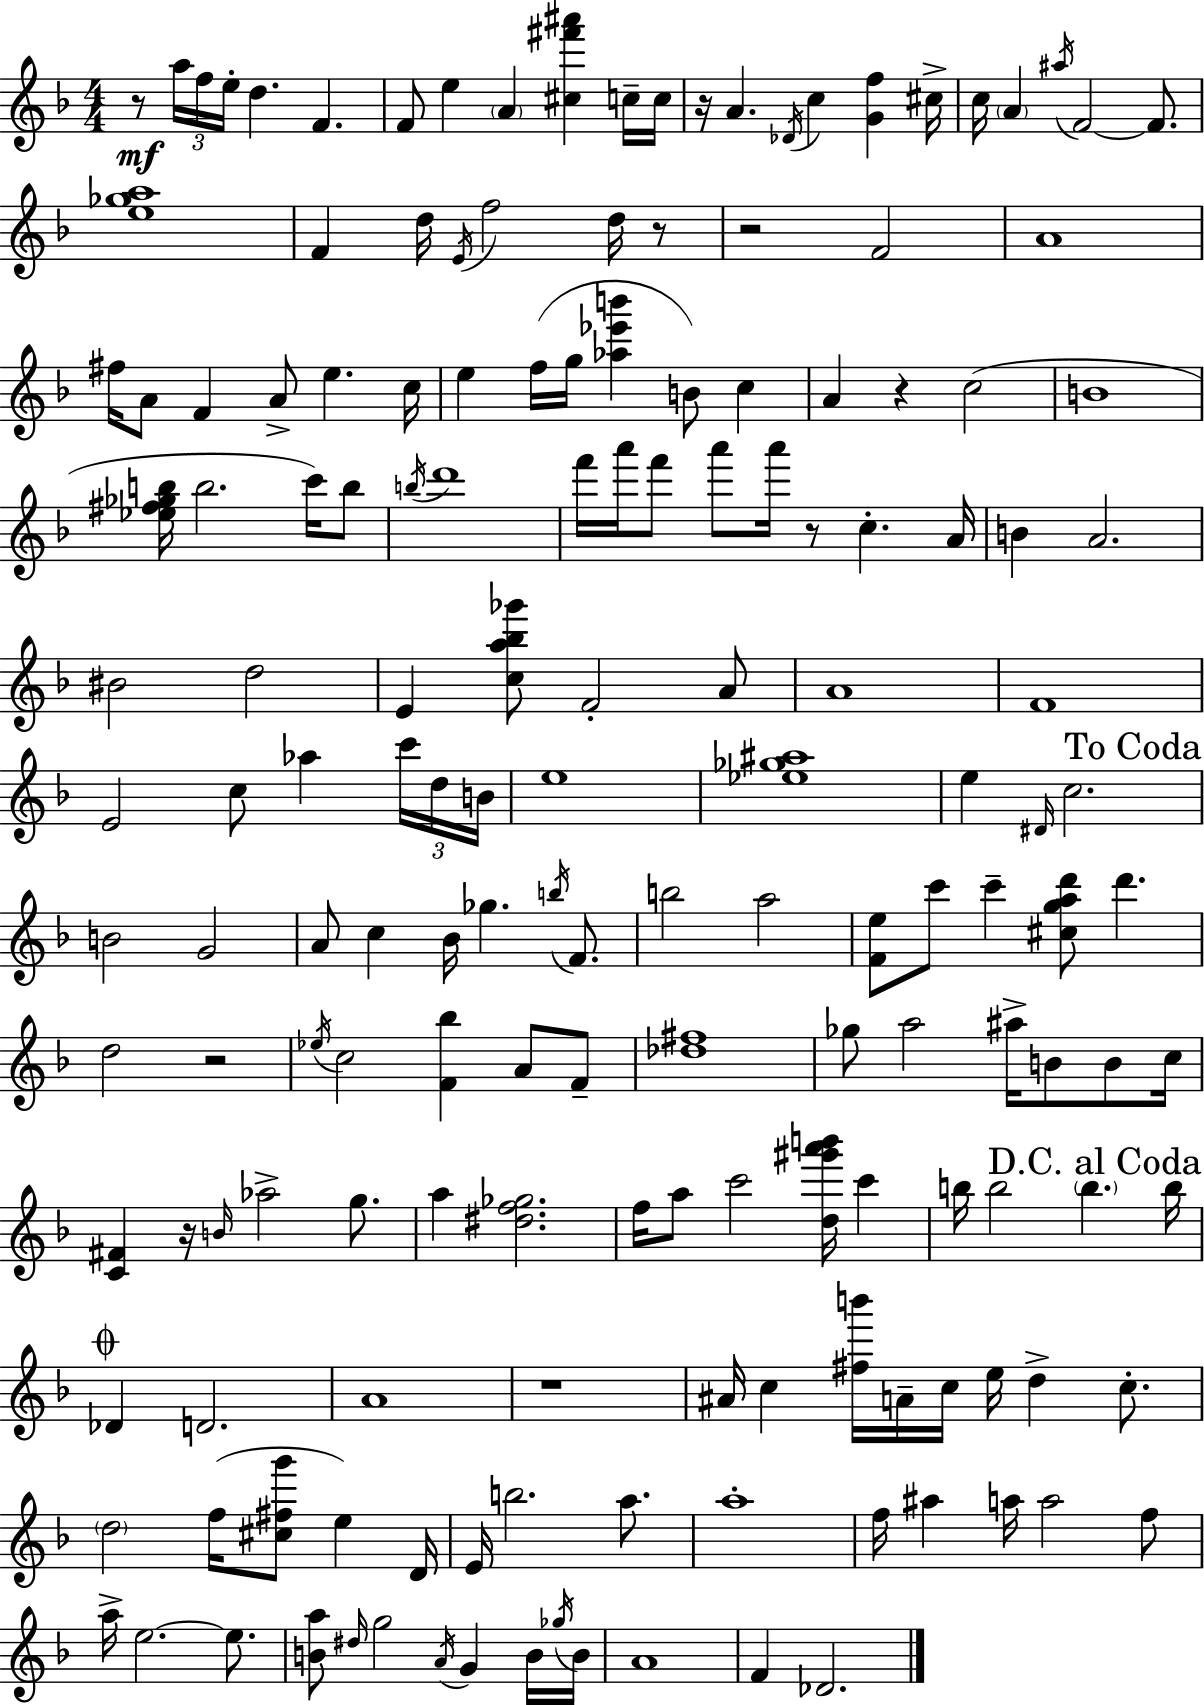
{
  \clef treble
  \numericTimeSignature
  \time 4/4
  \key d \minor
  r8\mf \tuplet 3/2 { a''16 f''16 e''16-. } d''4. f'4. | f'8 e''4 \parenthesize a'4 <cis'' fis''' ais'''>4 c''16-- c''16 | r16 a'4. \acciaccatura { des'16 } c''4 <g' f''>4 cis''16-> | c''16 \parenthesize a'4 \acciaccatura { ais''16 } f'2~ f'8. | \break <e'' ges'' a''>1 | f'4 d''16 \acciaccatura { e'16 } f''2 d''16 r8 | r2 f'2 | a'1 | \break fis''16 a'8 f'4 a'8-> e''4. c''16 | e''4 f''16( g''16 <aes'' ees''' b'''>4 b'8) c''4 | a'4 r4 c''2( | b'1 | \break <ees'' fis'' ges'' b''>16 b''2. c'''16) b''8 | \acciaccatura { b''16 } d'''1 | f'''16 a'''16 f'''8 a'''8 a'''16 r8 c''4.-. a'16 | b'4 a'2. | \break bis'2 d''2 | e'4 <c'' a'' bes'' ges'''>8 f'2-. a'8 | a'1 | f'1 | \break e'2 c''8 aes''4 \tuplet 3/2 { c'''16 d''16 b'16 } | e''1 | <ees'' ges'' ais''>1 | e''4 \grace { dis'16 } c''2. | \break \once \override Score.RehearsalMark.break-visibility = #begin-of-line-invisible \once \override Score.RehearsalMark.self-alignment-X = #RIGHT \mark "To Coda" b'2 g'2 | a'8 c''4 bes'16 ges''4. \acciaccatura { b''16 } f'8. | b''2 a''2 | <f' e''>8 c'''8 c'''4-- <cis'' g'' a'' d'''>8 d'''4. | \break d''2 r2 | \acciaccatura { ees''16 } c''2 <f' bes''>4 a'8 f'8-- | <des'' fis''>1 | ges''8 a''2 ais''16-> b'8 b'8 c''16 | \break <c' fis'>4 r16 \grace { b'16 } aes''2-> g''8. | a''4 <dis'' f'' ges''>2. | f''16 a''8 c'''2 <d'' gis''' a''' b'''>16 c'''4 | b''16 b''2 \parenthesize b''4. b''16 | \break \once \override Score.RehearsalMark.break-visibility = #begin-of-line-invisible \once \override Score.RehearsalMark.self-alignment-X = #RIGHT \mark "D.C. al Coda" <>^\markup { \musicglyph "scripts.coda" } des'4 d'2. | a'1 | r1 | ais'16 c''4 <fis'' b'''>16 a'16-- c''16 e''16 d''4-> c''8.-. | \break \parenthesize d''2 f''16( <cis'' fis'' g'''>8 e''4) d'16 | e'16 b''2. a''8. | a''1-. | f''16 ais''4 a''16 a''2 f''8 | \break a''16-> e''2.~ e''8. | <b' a''>8 \grace { dis''16 } g''2 \acciaccatura { a'16 } g'4 b'16 \acciaccatura { ges''16 } b'16 | a'1 | f'4 des'2. | \break \bar "|."
}